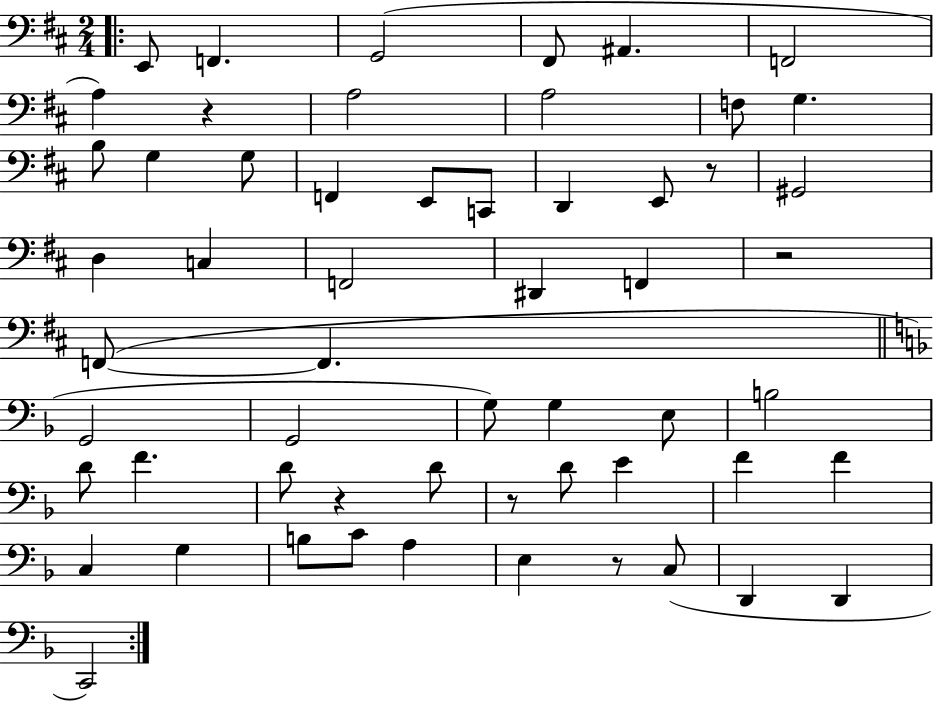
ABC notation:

X:1
T:
M:2/4
L:1/8
K:D clef=bass
|: E,, =F,,3 | (G,,4 | F,, ^A,,3 | =F,,4 |
A,2) z2 | A,4 | A,4 | =F, G,3 |
B, G,2 G, | =F,,2 E,, =C,, | D,,2 E,, z | ^G,,4 |
D,2 =C,2 | =F,,4 | ^D,,2 =F,,2 | z4 |
(=F,,- =F,,3 ||
K:Dm clef=bass
G,,4 | G,,4 | G,) G,2 E, | =B,4 |
D F3 | D z2 D | z D E2 | F2 F2 |
C,2 G,2 | =B, C A,2 | E,2 z (C, | D,,2 D,,2 |
C,,4) :|